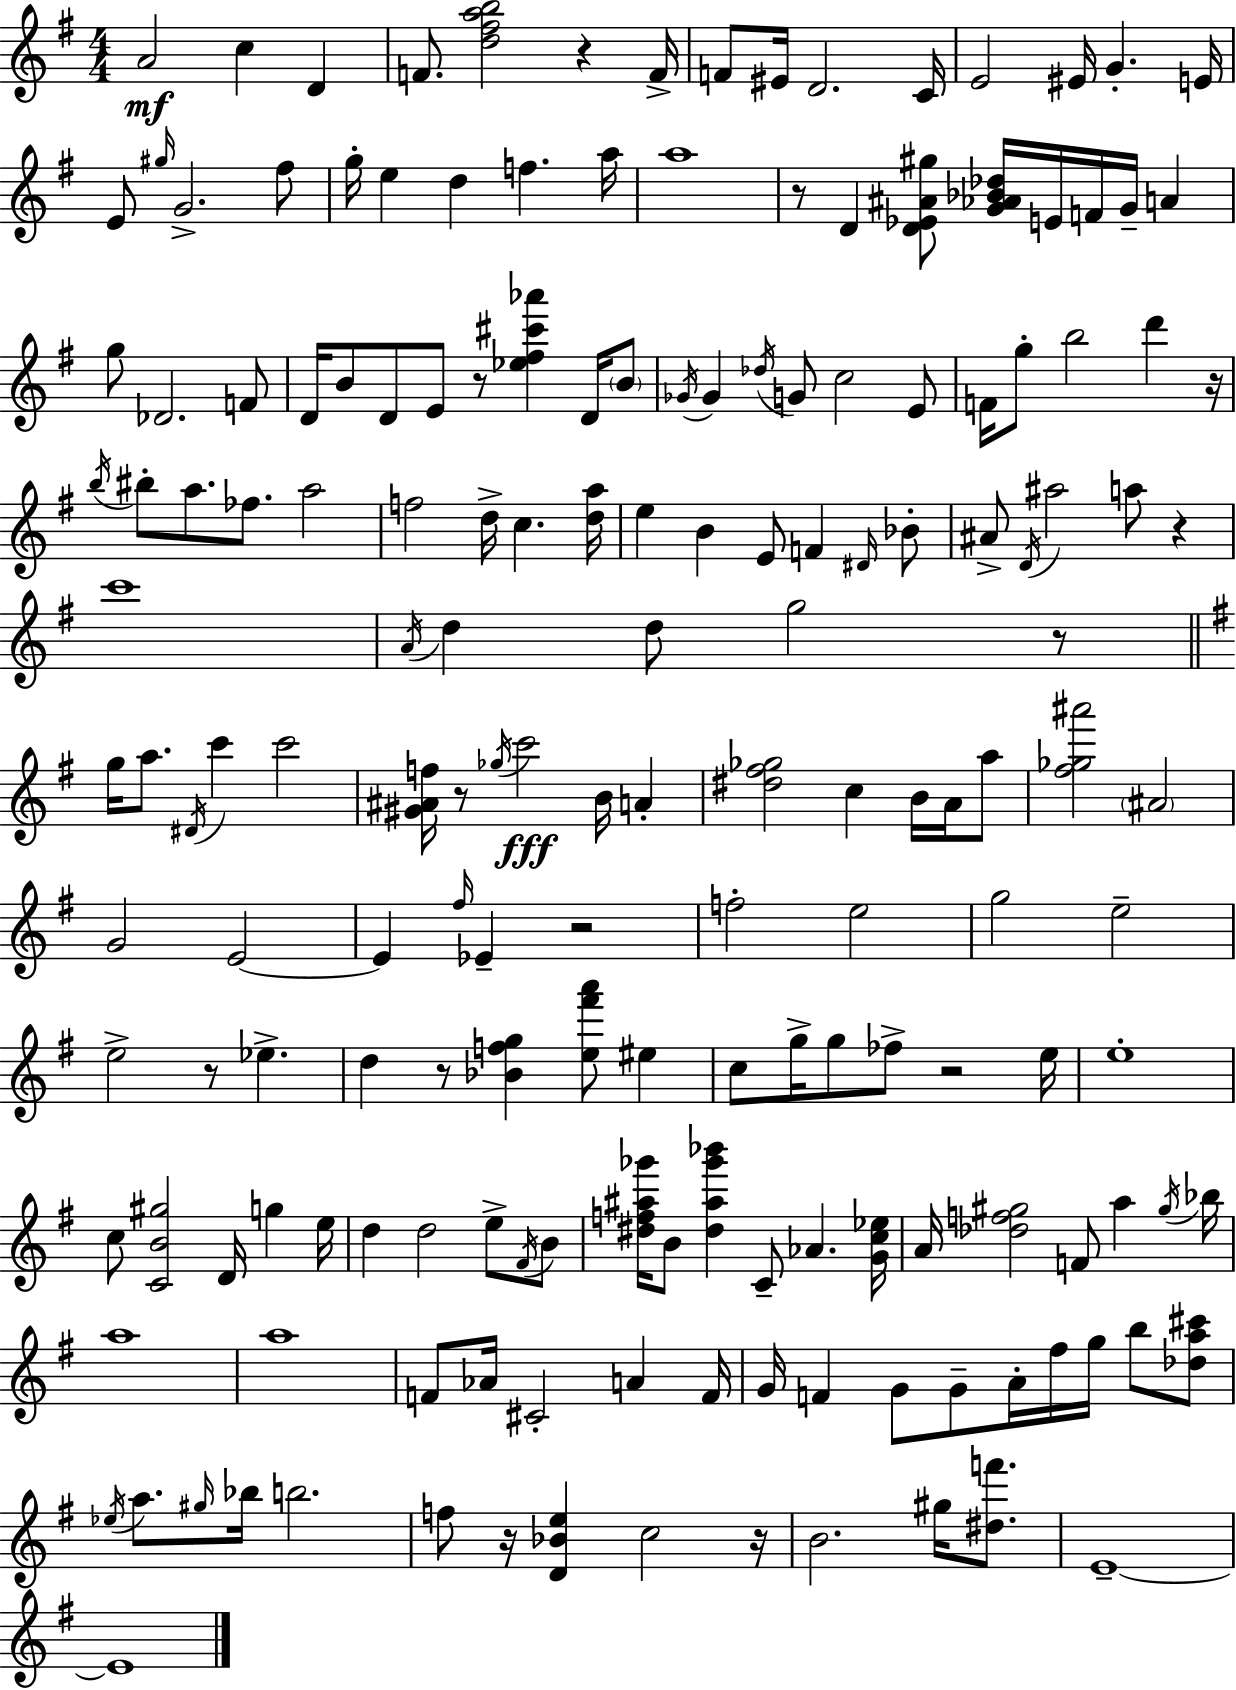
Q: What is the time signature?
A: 4/4